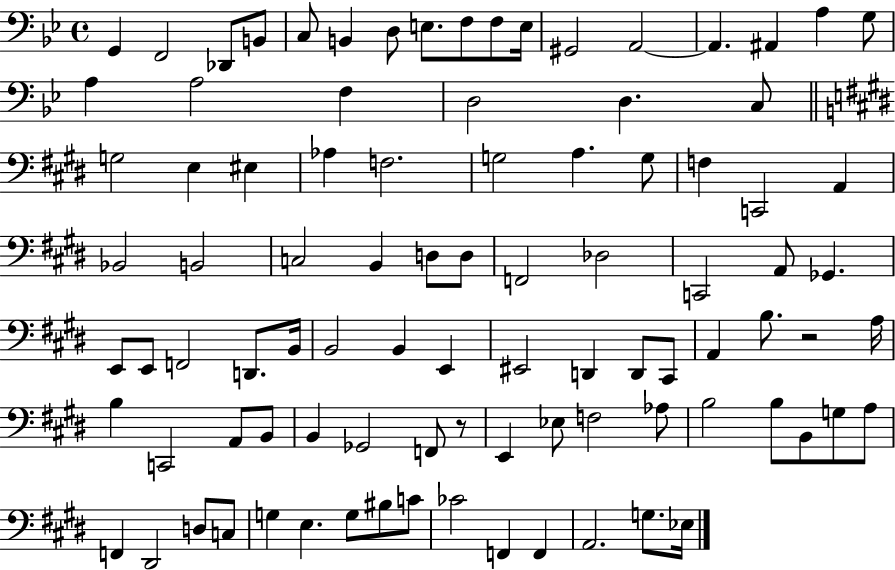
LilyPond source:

{
  \clef bass
  \time 4/4
  \defaultTimeSignature
  \key bes \major
  g,4 f,2 des,8 b,8 | c8 b,4 d8 e8. f8 f8 e16 | gis,2 a,2~ | a,4. ais,4 a4 g8 | \break a4 a2 f4 | d2 d4. c8 | \bar "||" \break \key e \major g2 e4 eis4 | aes4 f2. | g2 a4. g8 | f4 c,2 a,4 | \break bes,2 b,2 | c2 b,4 d8 d8 | f,2 des2 | c,2 a,8 ges,4. | \break e,8 e,8 f,2 d,8. b,16 | b,2 b,4 e,4 | eis,2 d,4 d,8 cis,8 | a,4 b8. r2 a16 | \break b4 c,2 a,8 b,8 | b,4 ges,2 f,8 r8 | e,4 ees8 f2 aes8 | b2 b8 b,8 g8 a8 | \break f,4 dis,2 d8 c8 | g4 e4. g8 bis8 c'8 | ces'2 f,4 f,4 | a,2. g8. ees16 | \break \bar "|."
}